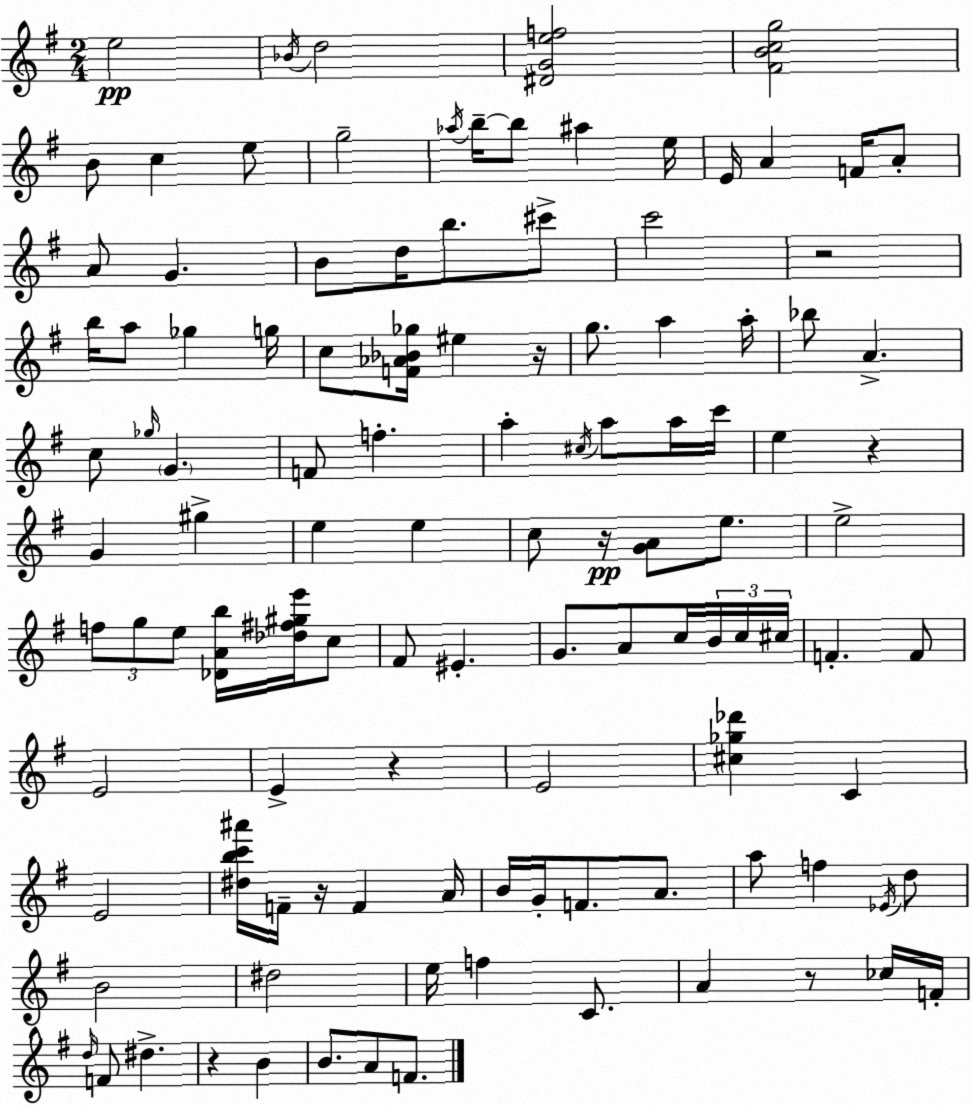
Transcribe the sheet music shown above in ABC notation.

X:1
T:
M:2/4
L:1/8
K:Em
!pp!e4 | {/_B/2} d4 | [^DGe=f]4 | [FBcg]4 |
B c2 e | !tenuto!g4 | {/_a/2} !tenuto!b/2- b ^a2 e/2 | E/2 A2 =F/2 .A |
A G3 | B d/2 b3/2 !accent!^c' | c'4 | z4 |
b/2 a _g2 =g/2 | c [=F_A_B_g]/2 ^e2 z/2 | g3/2 a2 .a/2 | _b !accent!A3 |
c {_g/2} =G3 | =F .=f3 | .a2 {/^c/2} a a/2 =c'/2 | e2 z2 |
G2 !accent!^g2 | e2 e2 | c !pp!z/2 [GA] e3/2 | !accent!e4 |
(3=f g e [_DAb]/2 [_d^f^ge']/2 c | F .^E3 | G3/2 A c/2 (3B/2 c/2 ^c/2 | .=F3 =F |
E4 | !accent!E2 z2 | E4 | [^c_g_d']2 =C2 |
E4 | [^dbc'^a']/2 !tenuto!=F/2 z/2 =F2 =A/2 | B/2 .G/2 =F3/2 A3/2 | a =f2 {/_E/2} d |
B4 | ^d4 | e/2 =f2 C3/2 | A2 z _c/2 .=F/2 |
{d/2} =F !accent!^d3 | z2 B2 | B3/2 A =F3/2 |]